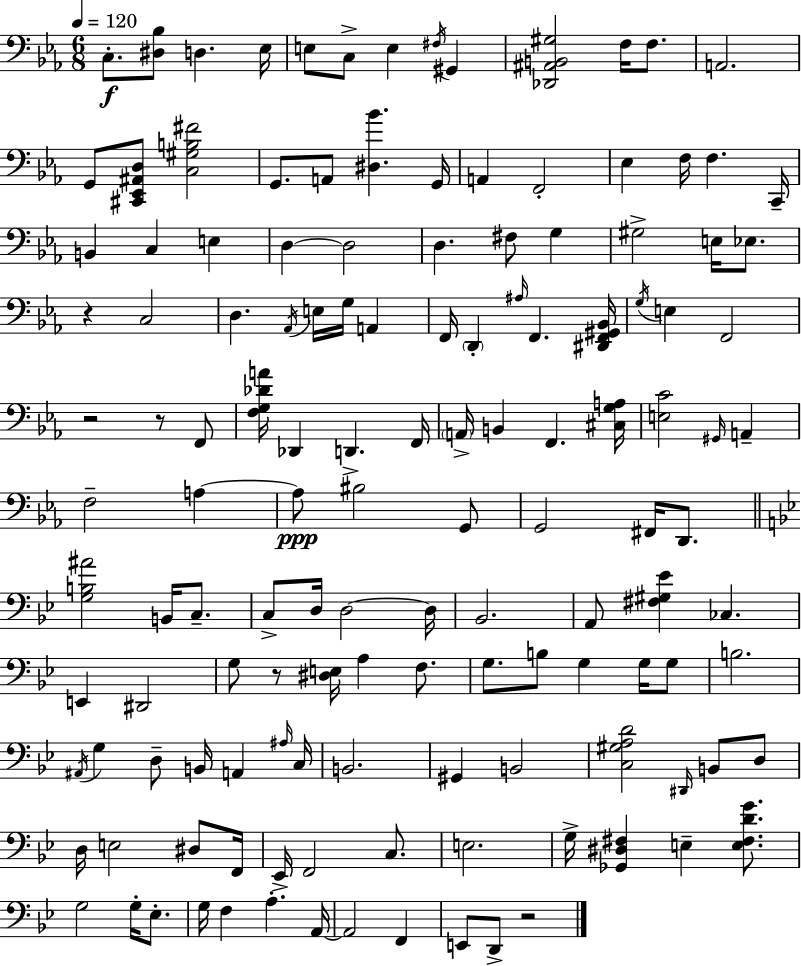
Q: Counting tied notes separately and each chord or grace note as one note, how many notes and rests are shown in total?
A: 136